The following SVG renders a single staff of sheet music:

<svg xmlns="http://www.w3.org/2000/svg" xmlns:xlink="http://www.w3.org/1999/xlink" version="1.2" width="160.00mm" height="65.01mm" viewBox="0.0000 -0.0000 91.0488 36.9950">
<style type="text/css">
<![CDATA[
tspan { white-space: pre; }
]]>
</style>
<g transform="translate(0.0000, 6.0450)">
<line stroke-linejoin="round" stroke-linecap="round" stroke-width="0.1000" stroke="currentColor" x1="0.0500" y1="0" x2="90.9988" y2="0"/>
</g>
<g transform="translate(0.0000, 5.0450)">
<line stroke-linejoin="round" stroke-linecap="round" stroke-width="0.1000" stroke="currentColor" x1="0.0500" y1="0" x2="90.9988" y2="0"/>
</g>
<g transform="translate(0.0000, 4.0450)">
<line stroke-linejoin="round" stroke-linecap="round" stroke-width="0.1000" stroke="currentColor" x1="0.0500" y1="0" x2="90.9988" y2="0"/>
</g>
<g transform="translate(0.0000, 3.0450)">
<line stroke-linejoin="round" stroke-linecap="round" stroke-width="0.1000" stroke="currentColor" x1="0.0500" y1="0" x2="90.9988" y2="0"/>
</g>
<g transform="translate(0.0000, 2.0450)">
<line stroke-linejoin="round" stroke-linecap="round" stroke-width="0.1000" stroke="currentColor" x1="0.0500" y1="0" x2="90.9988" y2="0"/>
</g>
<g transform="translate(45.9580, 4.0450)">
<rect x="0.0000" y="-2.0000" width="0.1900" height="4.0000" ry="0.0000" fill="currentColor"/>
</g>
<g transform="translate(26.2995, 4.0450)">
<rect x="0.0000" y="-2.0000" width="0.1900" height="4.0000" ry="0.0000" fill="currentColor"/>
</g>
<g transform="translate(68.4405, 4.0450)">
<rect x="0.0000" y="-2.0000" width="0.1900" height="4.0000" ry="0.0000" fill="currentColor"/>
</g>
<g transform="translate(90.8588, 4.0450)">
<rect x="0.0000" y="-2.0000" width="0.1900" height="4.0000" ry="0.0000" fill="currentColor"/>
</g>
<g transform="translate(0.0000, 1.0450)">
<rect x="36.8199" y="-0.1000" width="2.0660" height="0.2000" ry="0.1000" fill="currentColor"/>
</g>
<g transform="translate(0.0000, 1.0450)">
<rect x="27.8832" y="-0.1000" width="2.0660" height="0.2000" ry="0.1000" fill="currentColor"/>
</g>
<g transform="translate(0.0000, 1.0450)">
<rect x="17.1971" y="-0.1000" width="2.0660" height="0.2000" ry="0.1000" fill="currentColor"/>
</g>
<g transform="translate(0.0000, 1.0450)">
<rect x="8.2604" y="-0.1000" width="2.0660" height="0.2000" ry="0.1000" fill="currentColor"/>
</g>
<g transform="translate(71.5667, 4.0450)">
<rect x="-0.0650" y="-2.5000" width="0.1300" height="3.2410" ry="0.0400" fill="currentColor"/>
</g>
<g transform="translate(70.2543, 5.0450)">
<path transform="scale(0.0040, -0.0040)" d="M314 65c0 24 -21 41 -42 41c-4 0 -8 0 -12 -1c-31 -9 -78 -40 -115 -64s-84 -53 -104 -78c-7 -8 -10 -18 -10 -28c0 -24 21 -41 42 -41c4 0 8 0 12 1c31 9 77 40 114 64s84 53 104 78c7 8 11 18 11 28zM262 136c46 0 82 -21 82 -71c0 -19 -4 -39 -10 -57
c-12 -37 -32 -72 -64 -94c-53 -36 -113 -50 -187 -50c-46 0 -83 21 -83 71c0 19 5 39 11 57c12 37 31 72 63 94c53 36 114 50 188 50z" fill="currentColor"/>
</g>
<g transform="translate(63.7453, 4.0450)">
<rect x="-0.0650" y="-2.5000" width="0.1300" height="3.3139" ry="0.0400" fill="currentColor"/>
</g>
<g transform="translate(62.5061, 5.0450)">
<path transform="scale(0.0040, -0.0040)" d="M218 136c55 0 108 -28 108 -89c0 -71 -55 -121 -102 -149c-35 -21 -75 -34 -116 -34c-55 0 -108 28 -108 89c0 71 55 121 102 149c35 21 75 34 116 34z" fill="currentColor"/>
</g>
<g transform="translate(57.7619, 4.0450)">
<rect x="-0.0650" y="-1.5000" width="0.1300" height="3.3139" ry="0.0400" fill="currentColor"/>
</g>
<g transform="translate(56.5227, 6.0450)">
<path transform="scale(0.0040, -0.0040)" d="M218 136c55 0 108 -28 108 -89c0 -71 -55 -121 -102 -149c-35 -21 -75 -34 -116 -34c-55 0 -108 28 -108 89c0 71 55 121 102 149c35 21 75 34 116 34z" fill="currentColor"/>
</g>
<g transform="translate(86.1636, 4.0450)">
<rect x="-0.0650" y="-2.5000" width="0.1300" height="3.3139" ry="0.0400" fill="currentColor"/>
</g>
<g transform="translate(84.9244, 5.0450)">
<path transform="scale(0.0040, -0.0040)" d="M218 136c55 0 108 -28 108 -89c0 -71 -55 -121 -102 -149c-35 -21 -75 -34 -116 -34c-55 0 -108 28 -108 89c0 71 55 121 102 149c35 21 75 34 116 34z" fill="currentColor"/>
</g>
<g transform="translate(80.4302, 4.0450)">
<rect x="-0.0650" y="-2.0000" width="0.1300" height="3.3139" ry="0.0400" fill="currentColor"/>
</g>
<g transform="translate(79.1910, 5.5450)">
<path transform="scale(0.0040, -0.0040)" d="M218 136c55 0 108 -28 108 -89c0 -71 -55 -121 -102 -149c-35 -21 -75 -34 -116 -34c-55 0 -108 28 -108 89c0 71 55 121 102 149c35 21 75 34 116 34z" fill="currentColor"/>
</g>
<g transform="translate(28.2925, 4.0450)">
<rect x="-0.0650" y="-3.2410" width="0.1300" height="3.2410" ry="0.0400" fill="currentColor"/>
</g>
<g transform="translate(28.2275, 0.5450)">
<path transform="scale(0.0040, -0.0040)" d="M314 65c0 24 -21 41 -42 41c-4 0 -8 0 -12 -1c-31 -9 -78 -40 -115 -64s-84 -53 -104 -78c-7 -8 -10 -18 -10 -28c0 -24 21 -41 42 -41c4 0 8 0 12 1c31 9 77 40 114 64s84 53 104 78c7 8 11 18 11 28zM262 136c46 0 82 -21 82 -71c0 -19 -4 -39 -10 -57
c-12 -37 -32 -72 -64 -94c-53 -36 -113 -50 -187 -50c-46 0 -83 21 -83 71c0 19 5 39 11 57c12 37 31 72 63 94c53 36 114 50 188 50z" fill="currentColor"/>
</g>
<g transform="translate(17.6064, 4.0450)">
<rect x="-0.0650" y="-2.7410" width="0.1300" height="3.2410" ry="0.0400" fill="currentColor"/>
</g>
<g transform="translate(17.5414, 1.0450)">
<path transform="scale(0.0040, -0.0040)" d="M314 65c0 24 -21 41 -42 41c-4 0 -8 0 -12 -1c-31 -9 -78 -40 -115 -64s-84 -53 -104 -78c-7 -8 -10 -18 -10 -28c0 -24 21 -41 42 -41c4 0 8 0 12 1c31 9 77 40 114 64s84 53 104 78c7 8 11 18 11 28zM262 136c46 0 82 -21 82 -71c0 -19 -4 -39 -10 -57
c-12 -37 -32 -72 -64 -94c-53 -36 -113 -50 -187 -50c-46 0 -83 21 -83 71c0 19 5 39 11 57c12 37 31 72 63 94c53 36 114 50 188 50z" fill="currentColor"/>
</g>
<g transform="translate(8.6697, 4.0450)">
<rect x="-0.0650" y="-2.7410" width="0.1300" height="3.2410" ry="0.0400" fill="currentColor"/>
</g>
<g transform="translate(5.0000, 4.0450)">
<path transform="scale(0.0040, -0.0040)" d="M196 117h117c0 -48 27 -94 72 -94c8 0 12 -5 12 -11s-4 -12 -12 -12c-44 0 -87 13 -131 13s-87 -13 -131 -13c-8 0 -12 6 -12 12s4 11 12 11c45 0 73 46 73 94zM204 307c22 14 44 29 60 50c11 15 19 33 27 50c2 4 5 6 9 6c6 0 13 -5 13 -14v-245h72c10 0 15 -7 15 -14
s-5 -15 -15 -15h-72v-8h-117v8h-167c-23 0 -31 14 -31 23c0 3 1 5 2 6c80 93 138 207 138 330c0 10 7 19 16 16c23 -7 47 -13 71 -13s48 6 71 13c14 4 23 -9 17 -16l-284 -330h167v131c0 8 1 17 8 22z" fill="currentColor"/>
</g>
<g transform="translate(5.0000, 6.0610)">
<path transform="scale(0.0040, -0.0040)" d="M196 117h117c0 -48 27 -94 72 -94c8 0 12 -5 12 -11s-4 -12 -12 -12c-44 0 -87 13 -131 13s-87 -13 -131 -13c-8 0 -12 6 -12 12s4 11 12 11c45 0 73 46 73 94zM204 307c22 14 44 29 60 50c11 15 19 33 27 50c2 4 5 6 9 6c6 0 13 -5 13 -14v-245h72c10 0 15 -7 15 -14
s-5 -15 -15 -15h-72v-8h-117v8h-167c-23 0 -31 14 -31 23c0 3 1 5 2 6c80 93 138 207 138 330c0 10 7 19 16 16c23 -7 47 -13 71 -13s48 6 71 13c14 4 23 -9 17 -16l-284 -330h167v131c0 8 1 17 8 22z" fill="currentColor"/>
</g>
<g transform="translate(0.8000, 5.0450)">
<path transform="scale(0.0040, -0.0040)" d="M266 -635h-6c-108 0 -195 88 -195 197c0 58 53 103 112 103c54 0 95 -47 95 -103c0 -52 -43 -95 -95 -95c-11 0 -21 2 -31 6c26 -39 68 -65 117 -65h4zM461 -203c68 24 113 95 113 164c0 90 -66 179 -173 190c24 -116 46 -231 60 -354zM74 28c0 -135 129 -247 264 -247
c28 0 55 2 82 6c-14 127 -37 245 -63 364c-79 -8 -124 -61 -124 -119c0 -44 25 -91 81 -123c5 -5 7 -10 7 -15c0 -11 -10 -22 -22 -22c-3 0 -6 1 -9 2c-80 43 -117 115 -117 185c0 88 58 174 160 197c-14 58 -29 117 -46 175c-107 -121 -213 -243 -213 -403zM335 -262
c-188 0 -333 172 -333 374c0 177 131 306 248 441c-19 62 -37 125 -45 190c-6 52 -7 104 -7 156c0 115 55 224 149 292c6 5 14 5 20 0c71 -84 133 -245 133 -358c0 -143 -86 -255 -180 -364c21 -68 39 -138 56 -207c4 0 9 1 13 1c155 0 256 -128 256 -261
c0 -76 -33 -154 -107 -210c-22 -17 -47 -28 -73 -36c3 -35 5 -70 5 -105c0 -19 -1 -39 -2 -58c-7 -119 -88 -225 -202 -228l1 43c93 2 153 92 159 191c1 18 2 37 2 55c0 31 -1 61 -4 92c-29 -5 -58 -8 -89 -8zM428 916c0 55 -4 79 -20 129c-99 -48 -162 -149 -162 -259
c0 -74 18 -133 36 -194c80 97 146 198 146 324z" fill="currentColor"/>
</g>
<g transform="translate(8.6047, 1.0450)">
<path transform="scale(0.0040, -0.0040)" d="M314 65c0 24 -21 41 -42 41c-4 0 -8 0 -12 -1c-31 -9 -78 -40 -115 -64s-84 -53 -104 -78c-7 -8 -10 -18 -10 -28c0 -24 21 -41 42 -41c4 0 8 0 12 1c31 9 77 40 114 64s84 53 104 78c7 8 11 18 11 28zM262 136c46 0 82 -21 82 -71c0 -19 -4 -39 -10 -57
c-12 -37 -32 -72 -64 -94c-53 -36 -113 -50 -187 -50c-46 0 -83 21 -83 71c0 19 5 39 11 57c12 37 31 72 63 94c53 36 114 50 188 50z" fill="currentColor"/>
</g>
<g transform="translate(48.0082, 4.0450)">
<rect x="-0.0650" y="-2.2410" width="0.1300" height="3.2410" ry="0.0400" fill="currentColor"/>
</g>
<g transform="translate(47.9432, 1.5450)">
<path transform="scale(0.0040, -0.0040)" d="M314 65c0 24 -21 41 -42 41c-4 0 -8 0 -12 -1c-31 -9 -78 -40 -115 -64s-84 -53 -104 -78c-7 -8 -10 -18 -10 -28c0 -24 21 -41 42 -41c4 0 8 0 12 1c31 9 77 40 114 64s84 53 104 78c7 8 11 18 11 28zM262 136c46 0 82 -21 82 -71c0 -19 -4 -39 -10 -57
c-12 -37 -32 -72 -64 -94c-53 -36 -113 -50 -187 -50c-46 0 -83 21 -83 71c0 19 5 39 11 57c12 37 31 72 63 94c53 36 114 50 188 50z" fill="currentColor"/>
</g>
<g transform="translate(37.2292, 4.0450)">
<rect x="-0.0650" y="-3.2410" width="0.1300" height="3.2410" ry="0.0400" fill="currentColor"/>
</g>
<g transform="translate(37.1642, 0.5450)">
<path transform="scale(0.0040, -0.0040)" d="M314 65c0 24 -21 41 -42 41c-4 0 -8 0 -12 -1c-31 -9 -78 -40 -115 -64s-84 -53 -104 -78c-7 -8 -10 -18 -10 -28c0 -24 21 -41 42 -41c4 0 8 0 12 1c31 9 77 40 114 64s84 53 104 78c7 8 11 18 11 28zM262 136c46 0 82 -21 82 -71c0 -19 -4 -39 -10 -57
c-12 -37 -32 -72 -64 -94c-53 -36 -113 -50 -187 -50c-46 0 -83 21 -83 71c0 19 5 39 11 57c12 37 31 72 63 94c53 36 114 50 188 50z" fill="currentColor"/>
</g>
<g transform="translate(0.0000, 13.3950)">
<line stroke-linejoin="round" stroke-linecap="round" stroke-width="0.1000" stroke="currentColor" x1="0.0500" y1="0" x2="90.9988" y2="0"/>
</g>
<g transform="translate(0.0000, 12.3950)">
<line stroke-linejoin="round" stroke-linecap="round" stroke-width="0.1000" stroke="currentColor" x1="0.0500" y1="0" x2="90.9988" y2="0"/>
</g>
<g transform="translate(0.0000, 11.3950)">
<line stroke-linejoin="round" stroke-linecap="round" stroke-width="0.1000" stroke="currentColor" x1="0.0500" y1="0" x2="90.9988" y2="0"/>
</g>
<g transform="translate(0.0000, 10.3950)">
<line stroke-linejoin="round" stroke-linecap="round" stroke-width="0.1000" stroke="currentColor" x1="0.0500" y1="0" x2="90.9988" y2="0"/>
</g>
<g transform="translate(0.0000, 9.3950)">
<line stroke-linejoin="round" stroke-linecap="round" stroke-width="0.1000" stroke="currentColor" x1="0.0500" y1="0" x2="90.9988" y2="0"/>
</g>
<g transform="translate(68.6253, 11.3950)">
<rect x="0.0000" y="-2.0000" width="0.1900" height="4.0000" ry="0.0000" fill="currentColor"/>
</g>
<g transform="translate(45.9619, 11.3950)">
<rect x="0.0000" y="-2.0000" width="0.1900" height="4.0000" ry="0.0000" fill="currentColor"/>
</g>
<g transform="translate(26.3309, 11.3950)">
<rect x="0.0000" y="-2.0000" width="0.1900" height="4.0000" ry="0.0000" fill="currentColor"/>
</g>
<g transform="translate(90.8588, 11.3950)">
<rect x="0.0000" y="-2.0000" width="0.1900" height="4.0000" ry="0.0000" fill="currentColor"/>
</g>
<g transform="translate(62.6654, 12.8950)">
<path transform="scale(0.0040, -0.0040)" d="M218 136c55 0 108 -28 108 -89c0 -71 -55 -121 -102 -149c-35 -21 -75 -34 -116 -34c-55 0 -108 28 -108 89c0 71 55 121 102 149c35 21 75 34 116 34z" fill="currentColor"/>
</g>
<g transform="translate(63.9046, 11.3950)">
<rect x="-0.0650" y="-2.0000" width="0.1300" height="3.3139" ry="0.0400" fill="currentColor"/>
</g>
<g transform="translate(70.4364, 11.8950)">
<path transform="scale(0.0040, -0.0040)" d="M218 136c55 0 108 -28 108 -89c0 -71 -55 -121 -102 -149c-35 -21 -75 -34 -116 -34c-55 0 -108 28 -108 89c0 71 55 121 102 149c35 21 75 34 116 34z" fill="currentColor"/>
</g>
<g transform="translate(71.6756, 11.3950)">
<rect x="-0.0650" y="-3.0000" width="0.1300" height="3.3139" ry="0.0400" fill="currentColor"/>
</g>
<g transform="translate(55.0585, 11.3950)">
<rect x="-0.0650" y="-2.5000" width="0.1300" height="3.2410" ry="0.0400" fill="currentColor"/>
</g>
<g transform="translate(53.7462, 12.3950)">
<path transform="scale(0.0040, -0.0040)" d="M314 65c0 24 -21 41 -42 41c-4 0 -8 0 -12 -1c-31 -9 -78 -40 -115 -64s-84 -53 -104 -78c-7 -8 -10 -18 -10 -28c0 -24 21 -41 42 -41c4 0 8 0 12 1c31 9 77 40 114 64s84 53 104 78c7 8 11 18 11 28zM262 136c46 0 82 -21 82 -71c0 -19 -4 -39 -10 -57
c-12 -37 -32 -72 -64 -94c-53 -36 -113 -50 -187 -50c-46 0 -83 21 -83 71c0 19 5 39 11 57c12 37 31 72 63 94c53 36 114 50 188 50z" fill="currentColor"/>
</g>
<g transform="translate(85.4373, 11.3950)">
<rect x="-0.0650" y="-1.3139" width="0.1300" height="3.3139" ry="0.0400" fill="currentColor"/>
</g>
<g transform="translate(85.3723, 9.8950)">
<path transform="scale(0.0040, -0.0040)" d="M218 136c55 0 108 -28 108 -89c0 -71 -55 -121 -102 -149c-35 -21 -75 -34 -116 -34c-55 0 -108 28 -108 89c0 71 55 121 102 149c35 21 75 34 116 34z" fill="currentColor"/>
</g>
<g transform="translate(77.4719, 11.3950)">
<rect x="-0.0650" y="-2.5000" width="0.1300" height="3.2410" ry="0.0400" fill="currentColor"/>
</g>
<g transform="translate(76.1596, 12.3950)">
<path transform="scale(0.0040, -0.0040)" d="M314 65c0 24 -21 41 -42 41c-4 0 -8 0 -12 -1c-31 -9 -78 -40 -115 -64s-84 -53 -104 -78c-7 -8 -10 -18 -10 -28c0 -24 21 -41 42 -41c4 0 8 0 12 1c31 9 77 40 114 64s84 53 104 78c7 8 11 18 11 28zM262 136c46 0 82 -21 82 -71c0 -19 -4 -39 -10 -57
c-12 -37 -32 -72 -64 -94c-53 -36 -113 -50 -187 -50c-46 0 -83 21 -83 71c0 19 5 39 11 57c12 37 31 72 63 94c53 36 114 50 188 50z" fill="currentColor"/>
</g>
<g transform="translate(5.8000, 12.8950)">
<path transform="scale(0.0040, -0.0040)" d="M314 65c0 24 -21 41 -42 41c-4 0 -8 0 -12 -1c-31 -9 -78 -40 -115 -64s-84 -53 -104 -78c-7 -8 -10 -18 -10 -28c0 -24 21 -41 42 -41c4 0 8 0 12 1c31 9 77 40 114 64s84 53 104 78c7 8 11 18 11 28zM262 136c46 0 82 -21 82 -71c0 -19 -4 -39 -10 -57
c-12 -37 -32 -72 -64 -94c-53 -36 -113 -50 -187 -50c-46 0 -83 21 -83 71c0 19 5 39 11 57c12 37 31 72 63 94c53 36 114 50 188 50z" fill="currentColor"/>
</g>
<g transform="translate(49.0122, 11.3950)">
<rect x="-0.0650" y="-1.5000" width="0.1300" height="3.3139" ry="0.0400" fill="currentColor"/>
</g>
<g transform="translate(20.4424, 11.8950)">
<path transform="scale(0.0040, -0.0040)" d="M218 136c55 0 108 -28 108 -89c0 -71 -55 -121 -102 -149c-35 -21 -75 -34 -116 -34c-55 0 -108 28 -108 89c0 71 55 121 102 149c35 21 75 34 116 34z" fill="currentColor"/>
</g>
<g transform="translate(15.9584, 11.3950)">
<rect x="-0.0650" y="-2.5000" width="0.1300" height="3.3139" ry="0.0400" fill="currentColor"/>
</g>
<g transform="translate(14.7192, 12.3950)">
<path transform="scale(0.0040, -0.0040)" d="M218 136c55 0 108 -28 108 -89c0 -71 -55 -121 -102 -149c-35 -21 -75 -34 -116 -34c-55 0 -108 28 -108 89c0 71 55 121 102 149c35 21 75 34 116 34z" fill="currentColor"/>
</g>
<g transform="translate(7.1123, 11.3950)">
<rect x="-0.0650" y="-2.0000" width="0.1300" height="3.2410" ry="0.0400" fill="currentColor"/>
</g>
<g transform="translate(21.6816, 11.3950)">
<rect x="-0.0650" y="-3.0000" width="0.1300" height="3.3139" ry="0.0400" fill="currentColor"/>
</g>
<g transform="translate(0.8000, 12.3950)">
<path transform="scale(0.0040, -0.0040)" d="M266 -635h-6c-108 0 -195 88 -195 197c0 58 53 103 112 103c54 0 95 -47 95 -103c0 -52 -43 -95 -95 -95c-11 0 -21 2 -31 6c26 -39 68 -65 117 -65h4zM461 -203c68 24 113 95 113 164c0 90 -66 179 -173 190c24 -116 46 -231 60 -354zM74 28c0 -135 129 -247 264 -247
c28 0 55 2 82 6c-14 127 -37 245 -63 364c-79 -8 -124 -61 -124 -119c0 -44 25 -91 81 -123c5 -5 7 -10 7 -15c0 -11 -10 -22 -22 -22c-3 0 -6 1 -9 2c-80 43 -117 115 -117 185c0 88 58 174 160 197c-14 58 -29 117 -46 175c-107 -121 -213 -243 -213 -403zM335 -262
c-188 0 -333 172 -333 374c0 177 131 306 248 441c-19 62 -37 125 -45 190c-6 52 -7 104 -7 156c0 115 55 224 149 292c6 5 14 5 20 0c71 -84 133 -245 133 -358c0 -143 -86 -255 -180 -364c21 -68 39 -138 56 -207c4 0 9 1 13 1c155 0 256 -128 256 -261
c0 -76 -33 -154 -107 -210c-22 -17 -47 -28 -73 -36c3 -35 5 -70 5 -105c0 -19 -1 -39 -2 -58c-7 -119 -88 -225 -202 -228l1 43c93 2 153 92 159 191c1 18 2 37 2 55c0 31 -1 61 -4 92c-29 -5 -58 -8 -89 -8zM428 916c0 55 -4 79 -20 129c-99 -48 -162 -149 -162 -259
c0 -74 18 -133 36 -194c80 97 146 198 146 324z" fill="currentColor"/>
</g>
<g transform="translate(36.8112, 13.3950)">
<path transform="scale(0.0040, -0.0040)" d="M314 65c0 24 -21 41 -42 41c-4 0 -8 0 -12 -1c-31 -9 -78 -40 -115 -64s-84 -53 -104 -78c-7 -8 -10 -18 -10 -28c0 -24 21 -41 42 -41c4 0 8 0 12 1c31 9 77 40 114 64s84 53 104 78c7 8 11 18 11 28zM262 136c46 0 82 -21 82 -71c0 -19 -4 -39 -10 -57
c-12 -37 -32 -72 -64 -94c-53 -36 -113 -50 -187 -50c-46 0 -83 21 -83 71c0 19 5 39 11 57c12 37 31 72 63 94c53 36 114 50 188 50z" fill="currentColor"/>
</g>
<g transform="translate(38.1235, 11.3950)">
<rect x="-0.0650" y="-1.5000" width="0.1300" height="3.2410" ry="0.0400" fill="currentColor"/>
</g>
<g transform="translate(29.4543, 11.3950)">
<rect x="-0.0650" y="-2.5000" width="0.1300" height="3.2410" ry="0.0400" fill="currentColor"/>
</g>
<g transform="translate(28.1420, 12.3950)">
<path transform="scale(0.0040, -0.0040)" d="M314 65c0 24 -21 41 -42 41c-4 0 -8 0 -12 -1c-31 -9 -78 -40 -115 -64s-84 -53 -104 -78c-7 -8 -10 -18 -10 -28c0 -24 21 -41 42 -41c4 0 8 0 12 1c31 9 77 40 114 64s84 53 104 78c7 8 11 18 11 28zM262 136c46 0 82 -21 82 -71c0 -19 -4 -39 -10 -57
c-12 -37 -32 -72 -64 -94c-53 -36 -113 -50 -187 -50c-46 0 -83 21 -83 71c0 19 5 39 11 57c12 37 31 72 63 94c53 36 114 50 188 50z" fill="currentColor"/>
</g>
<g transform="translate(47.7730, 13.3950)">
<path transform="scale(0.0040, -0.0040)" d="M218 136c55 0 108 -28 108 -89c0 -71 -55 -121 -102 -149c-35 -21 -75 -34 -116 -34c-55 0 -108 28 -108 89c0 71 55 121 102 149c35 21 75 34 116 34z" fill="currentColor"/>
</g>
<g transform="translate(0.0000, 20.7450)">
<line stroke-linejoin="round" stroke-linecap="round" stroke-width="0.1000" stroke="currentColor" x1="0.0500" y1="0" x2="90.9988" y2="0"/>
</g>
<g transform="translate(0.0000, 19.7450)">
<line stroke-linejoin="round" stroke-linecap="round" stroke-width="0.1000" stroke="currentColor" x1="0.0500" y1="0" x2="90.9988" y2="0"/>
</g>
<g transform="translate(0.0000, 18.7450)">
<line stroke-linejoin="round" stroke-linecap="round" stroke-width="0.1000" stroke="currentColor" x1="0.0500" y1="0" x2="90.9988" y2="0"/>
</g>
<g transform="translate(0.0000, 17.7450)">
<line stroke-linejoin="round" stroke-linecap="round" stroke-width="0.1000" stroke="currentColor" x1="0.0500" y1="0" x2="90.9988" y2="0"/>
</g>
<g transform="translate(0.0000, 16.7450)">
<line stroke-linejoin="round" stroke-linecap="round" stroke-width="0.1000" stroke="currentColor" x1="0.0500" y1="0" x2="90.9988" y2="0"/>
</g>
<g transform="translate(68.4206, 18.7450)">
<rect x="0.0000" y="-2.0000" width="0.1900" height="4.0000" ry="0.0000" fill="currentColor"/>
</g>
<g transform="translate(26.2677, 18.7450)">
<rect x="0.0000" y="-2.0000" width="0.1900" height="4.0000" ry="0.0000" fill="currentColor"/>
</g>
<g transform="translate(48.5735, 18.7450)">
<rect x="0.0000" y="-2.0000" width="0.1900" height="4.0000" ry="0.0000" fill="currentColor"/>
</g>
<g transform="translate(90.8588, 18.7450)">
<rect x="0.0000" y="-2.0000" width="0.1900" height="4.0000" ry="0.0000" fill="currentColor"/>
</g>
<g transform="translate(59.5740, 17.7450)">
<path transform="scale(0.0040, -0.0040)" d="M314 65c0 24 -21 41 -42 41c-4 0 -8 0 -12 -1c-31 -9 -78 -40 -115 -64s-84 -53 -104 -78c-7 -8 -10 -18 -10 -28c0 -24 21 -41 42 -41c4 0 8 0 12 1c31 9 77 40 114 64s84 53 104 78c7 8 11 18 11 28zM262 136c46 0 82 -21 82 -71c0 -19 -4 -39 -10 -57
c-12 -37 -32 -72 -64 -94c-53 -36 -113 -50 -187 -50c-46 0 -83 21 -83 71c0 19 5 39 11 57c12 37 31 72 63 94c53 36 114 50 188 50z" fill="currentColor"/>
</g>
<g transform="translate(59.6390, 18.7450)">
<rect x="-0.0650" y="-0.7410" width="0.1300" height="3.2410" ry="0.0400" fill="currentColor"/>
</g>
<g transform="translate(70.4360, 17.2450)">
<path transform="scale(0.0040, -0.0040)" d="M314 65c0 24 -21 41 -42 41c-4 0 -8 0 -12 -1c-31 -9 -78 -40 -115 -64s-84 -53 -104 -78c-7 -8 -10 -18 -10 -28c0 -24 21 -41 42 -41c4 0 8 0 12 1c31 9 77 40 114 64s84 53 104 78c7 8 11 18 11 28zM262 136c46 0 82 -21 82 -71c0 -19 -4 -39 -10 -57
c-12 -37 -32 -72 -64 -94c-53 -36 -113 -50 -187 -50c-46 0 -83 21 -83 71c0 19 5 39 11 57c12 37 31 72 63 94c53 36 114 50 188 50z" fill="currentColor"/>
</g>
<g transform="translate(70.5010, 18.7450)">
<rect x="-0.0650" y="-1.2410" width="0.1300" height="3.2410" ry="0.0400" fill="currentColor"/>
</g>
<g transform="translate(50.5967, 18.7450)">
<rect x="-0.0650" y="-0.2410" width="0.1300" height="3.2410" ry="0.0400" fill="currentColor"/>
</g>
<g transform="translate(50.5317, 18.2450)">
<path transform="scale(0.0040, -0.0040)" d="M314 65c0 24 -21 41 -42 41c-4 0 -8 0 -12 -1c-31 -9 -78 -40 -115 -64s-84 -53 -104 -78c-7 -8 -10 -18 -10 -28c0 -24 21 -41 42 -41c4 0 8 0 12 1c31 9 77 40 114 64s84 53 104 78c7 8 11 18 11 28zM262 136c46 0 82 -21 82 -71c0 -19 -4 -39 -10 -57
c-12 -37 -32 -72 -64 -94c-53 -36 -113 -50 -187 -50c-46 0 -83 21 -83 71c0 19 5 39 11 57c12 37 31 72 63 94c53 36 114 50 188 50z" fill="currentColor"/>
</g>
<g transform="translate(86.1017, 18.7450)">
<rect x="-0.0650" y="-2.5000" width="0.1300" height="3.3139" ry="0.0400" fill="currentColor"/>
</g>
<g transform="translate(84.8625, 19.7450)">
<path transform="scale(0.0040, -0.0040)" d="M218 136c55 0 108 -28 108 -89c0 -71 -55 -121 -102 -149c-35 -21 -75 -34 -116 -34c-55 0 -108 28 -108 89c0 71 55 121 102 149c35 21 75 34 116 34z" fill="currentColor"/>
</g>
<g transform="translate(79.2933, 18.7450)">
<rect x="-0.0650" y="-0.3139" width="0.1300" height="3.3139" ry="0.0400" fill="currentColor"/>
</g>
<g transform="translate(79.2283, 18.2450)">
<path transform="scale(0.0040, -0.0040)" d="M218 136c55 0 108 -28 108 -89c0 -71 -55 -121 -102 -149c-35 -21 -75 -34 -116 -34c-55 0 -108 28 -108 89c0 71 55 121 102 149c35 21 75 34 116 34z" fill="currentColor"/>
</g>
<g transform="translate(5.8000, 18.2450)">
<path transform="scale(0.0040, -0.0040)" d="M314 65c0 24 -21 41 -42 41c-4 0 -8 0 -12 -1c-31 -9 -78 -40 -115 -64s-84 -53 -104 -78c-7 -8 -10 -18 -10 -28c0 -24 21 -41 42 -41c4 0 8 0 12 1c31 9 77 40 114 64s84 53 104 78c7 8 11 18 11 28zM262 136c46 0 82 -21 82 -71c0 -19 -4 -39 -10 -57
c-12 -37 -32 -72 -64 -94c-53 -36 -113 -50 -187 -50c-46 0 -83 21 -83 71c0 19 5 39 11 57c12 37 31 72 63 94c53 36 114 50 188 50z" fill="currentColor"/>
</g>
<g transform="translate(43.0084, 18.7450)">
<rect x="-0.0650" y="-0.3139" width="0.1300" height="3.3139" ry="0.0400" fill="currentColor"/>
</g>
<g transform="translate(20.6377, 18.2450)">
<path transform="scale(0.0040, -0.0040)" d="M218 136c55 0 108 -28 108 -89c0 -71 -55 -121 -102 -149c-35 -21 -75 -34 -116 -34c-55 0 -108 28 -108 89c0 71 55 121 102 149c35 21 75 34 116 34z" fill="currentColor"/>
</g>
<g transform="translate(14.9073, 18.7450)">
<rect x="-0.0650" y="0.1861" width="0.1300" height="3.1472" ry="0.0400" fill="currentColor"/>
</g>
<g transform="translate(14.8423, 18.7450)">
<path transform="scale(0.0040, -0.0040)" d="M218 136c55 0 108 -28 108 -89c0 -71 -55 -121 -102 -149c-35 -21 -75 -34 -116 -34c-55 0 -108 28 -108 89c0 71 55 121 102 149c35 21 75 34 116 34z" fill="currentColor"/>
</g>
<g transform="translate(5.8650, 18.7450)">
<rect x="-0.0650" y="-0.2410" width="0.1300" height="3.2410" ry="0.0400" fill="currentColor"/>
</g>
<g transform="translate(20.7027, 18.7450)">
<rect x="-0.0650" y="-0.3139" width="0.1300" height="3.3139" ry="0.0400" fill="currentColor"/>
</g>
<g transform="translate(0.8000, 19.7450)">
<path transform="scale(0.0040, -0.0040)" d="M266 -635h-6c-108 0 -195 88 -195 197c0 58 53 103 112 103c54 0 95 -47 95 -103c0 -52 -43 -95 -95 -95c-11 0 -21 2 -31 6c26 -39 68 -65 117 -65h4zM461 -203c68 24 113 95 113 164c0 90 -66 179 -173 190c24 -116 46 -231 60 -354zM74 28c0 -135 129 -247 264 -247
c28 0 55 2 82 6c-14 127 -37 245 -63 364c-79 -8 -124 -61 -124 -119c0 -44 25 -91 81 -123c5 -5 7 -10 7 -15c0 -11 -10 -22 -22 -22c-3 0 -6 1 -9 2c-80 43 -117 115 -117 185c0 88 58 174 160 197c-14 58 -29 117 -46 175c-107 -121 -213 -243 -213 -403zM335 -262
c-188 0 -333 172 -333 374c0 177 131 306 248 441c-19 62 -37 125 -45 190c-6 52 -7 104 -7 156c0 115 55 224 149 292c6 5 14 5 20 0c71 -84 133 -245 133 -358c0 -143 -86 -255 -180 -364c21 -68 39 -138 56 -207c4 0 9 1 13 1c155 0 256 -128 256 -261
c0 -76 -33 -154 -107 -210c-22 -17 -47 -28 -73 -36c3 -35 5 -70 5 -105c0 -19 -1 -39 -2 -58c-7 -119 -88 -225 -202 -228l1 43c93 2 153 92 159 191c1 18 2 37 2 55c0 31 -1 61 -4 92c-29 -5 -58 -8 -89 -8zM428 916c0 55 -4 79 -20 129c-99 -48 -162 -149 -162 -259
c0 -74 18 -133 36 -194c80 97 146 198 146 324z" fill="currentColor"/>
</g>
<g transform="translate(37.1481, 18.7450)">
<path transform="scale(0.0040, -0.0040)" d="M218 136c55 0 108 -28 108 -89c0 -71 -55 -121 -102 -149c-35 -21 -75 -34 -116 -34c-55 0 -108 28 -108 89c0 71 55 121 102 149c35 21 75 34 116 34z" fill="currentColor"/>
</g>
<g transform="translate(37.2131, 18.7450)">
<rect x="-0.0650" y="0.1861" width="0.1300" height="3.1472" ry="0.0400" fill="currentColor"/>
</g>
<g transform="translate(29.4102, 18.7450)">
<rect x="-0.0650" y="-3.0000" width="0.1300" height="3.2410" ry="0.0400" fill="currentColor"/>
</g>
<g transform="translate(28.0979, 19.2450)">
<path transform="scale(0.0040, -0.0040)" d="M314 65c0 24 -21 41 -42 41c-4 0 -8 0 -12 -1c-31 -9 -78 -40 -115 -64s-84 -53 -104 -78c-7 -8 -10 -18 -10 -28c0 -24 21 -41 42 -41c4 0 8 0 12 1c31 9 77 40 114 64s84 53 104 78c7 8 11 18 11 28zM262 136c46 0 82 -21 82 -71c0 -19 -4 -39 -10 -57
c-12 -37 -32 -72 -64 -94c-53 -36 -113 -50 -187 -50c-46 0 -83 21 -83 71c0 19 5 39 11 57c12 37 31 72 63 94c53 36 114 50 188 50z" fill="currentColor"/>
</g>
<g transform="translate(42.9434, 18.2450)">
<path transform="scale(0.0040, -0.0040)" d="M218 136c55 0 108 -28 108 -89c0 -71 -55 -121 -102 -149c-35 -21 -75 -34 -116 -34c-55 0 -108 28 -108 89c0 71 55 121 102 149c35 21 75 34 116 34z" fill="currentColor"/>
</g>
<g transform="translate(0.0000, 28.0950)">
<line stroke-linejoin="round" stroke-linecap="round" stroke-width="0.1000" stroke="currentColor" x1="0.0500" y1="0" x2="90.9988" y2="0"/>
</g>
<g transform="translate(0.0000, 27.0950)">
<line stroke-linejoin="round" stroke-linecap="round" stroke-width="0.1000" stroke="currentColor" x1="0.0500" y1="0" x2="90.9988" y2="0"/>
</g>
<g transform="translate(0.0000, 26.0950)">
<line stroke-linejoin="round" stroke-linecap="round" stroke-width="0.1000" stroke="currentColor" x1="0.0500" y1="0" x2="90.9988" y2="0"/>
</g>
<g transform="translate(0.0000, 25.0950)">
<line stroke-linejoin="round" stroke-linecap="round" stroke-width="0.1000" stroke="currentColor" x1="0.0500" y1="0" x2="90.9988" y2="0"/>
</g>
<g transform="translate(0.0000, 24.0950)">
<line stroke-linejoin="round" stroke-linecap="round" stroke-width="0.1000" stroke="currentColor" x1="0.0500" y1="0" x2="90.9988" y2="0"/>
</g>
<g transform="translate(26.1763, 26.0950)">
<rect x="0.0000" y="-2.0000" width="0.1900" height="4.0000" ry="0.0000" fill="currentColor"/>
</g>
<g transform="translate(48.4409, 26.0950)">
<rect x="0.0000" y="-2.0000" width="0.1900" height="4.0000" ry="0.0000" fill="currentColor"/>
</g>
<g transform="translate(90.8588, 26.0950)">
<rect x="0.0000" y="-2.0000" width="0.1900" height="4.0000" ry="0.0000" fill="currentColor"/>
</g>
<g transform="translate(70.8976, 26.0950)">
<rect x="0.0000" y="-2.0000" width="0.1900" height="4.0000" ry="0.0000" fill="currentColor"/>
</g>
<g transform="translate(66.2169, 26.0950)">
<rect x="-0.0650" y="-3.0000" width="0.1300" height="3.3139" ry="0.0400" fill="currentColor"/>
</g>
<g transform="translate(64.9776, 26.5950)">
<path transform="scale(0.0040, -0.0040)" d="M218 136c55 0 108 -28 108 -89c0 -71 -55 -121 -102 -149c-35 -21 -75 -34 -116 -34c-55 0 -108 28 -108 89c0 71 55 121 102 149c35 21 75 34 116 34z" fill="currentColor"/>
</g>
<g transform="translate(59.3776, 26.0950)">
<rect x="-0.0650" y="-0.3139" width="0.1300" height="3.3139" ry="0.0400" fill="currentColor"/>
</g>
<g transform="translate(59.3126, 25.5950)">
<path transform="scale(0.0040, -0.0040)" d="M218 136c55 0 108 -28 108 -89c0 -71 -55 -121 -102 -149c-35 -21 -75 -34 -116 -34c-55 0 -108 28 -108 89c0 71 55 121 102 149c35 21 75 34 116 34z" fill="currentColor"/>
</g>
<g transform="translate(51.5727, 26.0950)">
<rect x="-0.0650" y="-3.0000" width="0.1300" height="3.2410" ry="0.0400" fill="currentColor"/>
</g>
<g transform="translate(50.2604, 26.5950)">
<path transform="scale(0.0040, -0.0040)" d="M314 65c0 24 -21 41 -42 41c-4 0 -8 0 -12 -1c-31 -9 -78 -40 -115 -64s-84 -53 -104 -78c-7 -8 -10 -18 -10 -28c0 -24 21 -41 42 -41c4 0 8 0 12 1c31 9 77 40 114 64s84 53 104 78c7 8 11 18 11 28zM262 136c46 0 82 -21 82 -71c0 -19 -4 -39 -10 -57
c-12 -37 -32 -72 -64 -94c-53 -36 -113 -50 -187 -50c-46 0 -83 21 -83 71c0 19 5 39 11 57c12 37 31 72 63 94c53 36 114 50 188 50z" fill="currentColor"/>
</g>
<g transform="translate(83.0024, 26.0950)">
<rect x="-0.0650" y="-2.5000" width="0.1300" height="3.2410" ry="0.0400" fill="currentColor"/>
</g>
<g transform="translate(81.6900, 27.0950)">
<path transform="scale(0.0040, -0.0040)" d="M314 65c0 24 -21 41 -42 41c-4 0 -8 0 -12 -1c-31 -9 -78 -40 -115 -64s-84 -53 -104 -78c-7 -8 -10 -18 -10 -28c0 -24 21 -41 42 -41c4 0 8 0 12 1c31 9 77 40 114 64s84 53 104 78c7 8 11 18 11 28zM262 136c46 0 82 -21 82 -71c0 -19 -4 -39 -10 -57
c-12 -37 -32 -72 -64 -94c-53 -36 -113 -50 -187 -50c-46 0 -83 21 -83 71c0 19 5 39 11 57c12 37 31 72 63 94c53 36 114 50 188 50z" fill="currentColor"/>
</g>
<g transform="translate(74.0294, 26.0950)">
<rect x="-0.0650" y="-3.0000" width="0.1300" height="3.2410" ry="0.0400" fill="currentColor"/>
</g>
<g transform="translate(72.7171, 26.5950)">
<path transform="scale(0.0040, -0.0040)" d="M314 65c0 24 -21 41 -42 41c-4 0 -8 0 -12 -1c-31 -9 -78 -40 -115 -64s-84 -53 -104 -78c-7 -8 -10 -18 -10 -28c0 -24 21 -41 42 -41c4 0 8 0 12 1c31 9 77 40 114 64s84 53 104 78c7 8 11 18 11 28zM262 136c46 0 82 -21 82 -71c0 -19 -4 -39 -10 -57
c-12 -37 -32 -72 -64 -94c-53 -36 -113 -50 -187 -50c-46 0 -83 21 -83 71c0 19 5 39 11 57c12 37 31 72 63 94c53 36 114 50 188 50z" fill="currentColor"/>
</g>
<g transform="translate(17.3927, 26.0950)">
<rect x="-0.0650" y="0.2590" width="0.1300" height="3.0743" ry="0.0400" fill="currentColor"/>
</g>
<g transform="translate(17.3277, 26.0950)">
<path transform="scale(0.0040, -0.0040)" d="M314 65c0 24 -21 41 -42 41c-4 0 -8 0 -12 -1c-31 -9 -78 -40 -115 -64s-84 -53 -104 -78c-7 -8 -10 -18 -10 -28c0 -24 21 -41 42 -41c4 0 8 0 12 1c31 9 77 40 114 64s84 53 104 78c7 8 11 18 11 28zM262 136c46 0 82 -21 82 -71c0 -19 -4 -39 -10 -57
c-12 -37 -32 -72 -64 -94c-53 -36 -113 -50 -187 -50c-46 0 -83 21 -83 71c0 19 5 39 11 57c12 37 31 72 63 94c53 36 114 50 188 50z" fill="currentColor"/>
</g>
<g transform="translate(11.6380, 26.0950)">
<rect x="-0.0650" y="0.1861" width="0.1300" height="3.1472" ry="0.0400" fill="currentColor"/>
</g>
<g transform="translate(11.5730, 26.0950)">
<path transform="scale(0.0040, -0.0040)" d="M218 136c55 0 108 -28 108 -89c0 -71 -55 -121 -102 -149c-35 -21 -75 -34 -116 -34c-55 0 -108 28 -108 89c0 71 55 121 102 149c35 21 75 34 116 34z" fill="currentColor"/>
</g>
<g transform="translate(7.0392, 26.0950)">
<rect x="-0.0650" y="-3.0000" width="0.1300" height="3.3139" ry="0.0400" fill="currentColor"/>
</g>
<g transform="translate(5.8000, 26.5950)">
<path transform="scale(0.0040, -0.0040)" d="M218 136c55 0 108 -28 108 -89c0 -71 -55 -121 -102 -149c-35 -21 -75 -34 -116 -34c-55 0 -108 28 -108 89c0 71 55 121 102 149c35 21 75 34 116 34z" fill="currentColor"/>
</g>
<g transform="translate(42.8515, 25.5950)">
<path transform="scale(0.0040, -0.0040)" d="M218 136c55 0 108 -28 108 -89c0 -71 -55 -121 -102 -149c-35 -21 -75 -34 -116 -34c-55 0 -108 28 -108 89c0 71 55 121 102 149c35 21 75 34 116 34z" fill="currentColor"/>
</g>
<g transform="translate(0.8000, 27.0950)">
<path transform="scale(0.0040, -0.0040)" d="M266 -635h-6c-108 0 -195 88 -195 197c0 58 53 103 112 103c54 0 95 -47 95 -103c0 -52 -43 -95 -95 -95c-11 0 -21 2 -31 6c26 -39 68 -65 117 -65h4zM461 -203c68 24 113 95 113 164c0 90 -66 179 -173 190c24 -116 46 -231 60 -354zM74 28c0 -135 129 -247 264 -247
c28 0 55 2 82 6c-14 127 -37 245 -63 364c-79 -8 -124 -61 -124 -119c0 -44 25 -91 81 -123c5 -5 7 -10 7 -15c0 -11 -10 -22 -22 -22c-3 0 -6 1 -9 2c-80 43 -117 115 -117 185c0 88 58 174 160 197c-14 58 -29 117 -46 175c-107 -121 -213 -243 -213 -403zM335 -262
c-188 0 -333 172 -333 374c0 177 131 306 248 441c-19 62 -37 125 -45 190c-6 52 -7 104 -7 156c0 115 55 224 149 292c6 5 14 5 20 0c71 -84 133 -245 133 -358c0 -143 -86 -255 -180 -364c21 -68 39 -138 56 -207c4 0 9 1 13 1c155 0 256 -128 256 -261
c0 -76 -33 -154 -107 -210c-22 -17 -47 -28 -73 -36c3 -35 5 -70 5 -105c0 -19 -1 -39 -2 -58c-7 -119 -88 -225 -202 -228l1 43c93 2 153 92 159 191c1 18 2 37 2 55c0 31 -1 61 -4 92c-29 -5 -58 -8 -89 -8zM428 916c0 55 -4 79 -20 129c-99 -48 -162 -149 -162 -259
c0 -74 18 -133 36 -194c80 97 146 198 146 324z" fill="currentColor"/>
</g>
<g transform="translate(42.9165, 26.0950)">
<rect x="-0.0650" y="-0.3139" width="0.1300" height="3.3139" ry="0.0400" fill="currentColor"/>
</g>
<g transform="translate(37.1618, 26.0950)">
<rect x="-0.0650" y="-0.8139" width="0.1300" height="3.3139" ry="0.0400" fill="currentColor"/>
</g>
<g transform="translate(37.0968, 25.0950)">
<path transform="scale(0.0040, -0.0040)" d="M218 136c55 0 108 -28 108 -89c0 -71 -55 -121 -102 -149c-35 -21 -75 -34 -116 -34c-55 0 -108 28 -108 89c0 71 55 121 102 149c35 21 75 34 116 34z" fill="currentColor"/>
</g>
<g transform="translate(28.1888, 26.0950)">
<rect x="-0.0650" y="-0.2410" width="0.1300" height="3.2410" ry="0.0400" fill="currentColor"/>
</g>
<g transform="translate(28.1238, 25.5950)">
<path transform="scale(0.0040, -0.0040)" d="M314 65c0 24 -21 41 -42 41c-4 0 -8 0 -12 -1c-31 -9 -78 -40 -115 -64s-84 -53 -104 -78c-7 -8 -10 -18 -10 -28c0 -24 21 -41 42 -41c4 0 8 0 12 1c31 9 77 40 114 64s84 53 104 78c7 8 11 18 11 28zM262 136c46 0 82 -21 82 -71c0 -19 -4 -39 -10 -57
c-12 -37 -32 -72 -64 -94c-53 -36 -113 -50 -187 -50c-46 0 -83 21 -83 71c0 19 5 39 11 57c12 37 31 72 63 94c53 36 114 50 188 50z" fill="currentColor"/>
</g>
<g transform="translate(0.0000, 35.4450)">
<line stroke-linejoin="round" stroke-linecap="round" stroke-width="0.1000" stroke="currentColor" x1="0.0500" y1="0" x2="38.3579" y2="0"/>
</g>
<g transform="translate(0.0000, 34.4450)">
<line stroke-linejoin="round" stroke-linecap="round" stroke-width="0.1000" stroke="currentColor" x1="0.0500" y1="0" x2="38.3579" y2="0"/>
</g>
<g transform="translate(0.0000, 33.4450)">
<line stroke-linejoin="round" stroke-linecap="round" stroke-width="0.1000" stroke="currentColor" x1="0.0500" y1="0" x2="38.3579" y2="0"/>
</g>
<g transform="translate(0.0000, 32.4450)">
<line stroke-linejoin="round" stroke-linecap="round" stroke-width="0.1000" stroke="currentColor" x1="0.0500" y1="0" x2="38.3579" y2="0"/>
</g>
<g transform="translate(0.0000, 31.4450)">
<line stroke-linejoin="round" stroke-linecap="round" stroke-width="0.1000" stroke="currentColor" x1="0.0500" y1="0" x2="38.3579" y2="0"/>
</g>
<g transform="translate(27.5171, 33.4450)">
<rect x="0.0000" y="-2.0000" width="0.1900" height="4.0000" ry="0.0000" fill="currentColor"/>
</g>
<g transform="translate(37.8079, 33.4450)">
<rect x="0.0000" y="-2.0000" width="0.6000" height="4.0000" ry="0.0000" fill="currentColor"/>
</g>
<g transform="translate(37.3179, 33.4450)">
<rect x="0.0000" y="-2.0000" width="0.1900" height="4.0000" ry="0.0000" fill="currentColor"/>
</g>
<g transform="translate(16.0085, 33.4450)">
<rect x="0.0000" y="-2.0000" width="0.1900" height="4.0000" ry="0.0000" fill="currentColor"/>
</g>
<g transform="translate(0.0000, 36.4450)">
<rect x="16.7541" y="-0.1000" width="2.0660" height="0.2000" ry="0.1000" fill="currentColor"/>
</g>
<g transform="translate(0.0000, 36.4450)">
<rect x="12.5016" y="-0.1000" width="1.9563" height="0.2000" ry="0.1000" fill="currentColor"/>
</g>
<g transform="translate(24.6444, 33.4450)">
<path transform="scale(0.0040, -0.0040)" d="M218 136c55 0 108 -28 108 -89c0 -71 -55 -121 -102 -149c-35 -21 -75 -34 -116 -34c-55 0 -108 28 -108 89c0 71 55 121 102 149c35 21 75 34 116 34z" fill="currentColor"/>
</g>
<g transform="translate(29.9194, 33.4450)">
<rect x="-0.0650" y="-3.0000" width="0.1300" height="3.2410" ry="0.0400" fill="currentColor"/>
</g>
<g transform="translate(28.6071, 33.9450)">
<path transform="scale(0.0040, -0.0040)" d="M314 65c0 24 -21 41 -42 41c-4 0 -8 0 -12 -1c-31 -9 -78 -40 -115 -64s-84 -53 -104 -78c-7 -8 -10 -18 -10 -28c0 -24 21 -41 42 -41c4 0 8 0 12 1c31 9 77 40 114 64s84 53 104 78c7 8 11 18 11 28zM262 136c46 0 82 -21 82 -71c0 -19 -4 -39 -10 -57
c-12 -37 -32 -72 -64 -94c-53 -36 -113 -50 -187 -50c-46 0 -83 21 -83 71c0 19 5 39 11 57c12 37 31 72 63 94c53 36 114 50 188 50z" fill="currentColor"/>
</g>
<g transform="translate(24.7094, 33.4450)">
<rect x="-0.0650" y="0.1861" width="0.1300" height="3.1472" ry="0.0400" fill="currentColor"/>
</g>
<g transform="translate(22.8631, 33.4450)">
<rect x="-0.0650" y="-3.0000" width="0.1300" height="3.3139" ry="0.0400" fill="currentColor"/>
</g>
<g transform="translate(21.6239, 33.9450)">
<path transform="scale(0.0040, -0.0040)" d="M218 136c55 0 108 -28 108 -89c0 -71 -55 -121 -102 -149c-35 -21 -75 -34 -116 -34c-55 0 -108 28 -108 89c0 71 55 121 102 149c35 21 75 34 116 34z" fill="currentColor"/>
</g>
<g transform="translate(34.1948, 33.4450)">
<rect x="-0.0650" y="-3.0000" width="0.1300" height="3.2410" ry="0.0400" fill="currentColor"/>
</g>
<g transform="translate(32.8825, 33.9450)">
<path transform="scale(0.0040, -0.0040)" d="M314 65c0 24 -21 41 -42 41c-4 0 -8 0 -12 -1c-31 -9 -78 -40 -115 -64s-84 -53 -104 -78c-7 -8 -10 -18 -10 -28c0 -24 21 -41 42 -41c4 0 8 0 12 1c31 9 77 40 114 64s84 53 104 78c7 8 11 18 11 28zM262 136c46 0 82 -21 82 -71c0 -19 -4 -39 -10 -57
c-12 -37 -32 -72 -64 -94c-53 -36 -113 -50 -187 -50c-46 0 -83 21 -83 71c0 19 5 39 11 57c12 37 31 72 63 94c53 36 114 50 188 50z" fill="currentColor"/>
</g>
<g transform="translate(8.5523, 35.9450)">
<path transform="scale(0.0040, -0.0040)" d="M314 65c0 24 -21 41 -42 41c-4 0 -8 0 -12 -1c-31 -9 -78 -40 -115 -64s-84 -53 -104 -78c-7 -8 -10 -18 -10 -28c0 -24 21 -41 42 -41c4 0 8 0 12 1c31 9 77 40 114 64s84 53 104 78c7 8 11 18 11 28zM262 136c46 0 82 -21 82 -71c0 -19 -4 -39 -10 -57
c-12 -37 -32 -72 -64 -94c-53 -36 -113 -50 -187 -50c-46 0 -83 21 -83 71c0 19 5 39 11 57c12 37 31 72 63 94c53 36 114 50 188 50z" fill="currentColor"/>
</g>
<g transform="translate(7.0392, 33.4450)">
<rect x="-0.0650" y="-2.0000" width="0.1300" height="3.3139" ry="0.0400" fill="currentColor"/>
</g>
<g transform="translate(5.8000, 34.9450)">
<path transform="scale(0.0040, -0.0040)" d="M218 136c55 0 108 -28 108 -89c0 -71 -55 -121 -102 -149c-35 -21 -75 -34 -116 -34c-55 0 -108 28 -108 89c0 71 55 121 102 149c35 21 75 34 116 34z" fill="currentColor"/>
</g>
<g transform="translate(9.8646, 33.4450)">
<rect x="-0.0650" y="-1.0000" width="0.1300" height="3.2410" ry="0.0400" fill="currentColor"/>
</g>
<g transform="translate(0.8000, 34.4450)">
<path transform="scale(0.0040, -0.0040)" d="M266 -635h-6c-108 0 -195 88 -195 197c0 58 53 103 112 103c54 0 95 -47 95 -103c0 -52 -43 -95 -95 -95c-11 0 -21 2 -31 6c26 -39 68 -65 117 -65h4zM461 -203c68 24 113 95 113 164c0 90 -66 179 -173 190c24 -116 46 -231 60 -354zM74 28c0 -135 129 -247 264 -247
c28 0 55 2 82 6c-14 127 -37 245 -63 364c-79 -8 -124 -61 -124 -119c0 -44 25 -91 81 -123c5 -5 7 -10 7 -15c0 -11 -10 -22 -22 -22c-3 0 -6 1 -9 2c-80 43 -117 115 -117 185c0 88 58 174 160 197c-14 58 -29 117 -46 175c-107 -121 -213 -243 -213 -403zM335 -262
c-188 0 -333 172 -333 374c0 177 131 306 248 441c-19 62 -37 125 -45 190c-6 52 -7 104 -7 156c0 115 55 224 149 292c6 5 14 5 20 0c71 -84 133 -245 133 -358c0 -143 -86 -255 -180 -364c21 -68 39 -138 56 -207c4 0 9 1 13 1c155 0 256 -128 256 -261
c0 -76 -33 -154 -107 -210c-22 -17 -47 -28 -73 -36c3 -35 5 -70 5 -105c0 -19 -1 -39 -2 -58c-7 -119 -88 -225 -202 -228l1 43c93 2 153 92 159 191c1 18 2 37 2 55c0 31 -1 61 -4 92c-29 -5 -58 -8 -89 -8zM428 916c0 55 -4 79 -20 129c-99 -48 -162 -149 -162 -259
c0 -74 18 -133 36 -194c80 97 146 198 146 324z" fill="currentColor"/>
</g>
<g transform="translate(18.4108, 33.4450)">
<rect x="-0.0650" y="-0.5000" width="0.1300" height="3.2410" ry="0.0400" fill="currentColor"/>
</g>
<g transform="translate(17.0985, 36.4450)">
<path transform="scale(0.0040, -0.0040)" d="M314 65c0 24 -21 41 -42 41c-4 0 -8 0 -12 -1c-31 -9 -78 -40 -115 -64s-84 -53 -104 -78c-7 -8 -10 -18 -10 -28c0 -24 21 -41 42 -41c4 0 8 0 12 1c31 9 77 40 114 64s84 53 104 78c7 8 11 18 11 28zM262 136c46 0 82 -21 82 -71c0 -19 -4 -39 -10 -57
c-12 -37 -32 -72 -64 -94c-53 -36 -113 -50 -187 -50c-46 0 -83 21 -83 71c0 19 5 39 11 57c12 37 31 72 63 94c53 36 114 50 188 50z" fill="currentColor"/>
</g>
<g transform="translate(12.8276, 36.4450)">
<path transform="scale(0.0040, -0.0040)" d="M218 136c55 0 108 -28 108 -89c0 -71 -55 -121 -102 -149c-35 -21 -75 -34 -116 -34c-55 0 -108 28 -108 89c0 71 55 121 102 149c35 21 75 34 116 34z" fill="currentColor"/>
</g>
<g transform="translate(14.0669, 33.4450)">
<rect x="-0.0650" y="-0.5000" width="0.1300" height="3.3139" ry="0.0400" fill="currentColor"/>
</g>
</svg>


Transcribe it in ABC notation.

X:1
T:
M:4/4
L:1/8
K:C
a4 a4 | b4 b4 | g4 E2 G2 | G4 F2 G2 |
F4 G2 A2 | G4 E4 | E2 G4 F2 | A2 G4 e2 |
c4 B2 c2 | A4 B2 c2 | c4 d4 | e4 c2 G2 |
A2 B2 B4 | c4 d2 c2 | A4 c2 A2 | A4 G4 |
F2 D4 C2 | C4 A2 B2 | A4 A4 |]